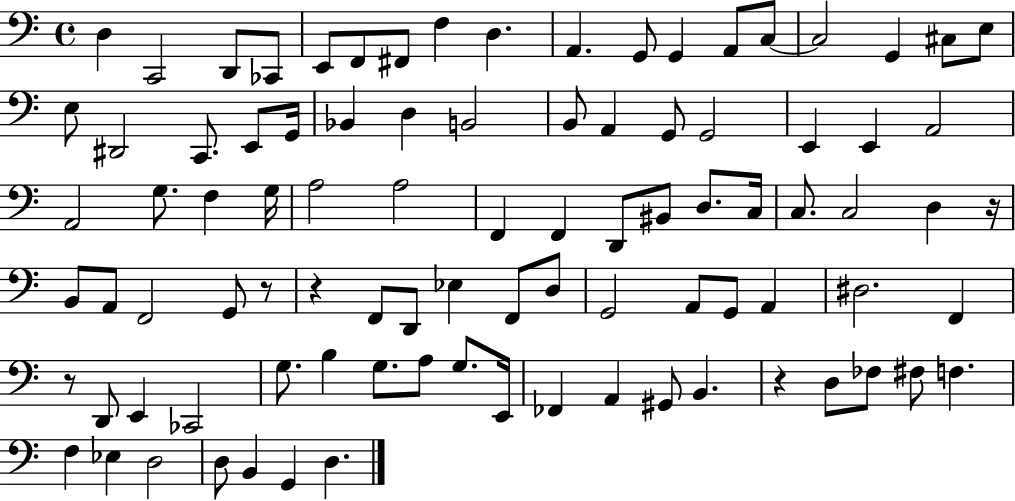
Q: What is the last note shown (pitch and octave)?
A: D3